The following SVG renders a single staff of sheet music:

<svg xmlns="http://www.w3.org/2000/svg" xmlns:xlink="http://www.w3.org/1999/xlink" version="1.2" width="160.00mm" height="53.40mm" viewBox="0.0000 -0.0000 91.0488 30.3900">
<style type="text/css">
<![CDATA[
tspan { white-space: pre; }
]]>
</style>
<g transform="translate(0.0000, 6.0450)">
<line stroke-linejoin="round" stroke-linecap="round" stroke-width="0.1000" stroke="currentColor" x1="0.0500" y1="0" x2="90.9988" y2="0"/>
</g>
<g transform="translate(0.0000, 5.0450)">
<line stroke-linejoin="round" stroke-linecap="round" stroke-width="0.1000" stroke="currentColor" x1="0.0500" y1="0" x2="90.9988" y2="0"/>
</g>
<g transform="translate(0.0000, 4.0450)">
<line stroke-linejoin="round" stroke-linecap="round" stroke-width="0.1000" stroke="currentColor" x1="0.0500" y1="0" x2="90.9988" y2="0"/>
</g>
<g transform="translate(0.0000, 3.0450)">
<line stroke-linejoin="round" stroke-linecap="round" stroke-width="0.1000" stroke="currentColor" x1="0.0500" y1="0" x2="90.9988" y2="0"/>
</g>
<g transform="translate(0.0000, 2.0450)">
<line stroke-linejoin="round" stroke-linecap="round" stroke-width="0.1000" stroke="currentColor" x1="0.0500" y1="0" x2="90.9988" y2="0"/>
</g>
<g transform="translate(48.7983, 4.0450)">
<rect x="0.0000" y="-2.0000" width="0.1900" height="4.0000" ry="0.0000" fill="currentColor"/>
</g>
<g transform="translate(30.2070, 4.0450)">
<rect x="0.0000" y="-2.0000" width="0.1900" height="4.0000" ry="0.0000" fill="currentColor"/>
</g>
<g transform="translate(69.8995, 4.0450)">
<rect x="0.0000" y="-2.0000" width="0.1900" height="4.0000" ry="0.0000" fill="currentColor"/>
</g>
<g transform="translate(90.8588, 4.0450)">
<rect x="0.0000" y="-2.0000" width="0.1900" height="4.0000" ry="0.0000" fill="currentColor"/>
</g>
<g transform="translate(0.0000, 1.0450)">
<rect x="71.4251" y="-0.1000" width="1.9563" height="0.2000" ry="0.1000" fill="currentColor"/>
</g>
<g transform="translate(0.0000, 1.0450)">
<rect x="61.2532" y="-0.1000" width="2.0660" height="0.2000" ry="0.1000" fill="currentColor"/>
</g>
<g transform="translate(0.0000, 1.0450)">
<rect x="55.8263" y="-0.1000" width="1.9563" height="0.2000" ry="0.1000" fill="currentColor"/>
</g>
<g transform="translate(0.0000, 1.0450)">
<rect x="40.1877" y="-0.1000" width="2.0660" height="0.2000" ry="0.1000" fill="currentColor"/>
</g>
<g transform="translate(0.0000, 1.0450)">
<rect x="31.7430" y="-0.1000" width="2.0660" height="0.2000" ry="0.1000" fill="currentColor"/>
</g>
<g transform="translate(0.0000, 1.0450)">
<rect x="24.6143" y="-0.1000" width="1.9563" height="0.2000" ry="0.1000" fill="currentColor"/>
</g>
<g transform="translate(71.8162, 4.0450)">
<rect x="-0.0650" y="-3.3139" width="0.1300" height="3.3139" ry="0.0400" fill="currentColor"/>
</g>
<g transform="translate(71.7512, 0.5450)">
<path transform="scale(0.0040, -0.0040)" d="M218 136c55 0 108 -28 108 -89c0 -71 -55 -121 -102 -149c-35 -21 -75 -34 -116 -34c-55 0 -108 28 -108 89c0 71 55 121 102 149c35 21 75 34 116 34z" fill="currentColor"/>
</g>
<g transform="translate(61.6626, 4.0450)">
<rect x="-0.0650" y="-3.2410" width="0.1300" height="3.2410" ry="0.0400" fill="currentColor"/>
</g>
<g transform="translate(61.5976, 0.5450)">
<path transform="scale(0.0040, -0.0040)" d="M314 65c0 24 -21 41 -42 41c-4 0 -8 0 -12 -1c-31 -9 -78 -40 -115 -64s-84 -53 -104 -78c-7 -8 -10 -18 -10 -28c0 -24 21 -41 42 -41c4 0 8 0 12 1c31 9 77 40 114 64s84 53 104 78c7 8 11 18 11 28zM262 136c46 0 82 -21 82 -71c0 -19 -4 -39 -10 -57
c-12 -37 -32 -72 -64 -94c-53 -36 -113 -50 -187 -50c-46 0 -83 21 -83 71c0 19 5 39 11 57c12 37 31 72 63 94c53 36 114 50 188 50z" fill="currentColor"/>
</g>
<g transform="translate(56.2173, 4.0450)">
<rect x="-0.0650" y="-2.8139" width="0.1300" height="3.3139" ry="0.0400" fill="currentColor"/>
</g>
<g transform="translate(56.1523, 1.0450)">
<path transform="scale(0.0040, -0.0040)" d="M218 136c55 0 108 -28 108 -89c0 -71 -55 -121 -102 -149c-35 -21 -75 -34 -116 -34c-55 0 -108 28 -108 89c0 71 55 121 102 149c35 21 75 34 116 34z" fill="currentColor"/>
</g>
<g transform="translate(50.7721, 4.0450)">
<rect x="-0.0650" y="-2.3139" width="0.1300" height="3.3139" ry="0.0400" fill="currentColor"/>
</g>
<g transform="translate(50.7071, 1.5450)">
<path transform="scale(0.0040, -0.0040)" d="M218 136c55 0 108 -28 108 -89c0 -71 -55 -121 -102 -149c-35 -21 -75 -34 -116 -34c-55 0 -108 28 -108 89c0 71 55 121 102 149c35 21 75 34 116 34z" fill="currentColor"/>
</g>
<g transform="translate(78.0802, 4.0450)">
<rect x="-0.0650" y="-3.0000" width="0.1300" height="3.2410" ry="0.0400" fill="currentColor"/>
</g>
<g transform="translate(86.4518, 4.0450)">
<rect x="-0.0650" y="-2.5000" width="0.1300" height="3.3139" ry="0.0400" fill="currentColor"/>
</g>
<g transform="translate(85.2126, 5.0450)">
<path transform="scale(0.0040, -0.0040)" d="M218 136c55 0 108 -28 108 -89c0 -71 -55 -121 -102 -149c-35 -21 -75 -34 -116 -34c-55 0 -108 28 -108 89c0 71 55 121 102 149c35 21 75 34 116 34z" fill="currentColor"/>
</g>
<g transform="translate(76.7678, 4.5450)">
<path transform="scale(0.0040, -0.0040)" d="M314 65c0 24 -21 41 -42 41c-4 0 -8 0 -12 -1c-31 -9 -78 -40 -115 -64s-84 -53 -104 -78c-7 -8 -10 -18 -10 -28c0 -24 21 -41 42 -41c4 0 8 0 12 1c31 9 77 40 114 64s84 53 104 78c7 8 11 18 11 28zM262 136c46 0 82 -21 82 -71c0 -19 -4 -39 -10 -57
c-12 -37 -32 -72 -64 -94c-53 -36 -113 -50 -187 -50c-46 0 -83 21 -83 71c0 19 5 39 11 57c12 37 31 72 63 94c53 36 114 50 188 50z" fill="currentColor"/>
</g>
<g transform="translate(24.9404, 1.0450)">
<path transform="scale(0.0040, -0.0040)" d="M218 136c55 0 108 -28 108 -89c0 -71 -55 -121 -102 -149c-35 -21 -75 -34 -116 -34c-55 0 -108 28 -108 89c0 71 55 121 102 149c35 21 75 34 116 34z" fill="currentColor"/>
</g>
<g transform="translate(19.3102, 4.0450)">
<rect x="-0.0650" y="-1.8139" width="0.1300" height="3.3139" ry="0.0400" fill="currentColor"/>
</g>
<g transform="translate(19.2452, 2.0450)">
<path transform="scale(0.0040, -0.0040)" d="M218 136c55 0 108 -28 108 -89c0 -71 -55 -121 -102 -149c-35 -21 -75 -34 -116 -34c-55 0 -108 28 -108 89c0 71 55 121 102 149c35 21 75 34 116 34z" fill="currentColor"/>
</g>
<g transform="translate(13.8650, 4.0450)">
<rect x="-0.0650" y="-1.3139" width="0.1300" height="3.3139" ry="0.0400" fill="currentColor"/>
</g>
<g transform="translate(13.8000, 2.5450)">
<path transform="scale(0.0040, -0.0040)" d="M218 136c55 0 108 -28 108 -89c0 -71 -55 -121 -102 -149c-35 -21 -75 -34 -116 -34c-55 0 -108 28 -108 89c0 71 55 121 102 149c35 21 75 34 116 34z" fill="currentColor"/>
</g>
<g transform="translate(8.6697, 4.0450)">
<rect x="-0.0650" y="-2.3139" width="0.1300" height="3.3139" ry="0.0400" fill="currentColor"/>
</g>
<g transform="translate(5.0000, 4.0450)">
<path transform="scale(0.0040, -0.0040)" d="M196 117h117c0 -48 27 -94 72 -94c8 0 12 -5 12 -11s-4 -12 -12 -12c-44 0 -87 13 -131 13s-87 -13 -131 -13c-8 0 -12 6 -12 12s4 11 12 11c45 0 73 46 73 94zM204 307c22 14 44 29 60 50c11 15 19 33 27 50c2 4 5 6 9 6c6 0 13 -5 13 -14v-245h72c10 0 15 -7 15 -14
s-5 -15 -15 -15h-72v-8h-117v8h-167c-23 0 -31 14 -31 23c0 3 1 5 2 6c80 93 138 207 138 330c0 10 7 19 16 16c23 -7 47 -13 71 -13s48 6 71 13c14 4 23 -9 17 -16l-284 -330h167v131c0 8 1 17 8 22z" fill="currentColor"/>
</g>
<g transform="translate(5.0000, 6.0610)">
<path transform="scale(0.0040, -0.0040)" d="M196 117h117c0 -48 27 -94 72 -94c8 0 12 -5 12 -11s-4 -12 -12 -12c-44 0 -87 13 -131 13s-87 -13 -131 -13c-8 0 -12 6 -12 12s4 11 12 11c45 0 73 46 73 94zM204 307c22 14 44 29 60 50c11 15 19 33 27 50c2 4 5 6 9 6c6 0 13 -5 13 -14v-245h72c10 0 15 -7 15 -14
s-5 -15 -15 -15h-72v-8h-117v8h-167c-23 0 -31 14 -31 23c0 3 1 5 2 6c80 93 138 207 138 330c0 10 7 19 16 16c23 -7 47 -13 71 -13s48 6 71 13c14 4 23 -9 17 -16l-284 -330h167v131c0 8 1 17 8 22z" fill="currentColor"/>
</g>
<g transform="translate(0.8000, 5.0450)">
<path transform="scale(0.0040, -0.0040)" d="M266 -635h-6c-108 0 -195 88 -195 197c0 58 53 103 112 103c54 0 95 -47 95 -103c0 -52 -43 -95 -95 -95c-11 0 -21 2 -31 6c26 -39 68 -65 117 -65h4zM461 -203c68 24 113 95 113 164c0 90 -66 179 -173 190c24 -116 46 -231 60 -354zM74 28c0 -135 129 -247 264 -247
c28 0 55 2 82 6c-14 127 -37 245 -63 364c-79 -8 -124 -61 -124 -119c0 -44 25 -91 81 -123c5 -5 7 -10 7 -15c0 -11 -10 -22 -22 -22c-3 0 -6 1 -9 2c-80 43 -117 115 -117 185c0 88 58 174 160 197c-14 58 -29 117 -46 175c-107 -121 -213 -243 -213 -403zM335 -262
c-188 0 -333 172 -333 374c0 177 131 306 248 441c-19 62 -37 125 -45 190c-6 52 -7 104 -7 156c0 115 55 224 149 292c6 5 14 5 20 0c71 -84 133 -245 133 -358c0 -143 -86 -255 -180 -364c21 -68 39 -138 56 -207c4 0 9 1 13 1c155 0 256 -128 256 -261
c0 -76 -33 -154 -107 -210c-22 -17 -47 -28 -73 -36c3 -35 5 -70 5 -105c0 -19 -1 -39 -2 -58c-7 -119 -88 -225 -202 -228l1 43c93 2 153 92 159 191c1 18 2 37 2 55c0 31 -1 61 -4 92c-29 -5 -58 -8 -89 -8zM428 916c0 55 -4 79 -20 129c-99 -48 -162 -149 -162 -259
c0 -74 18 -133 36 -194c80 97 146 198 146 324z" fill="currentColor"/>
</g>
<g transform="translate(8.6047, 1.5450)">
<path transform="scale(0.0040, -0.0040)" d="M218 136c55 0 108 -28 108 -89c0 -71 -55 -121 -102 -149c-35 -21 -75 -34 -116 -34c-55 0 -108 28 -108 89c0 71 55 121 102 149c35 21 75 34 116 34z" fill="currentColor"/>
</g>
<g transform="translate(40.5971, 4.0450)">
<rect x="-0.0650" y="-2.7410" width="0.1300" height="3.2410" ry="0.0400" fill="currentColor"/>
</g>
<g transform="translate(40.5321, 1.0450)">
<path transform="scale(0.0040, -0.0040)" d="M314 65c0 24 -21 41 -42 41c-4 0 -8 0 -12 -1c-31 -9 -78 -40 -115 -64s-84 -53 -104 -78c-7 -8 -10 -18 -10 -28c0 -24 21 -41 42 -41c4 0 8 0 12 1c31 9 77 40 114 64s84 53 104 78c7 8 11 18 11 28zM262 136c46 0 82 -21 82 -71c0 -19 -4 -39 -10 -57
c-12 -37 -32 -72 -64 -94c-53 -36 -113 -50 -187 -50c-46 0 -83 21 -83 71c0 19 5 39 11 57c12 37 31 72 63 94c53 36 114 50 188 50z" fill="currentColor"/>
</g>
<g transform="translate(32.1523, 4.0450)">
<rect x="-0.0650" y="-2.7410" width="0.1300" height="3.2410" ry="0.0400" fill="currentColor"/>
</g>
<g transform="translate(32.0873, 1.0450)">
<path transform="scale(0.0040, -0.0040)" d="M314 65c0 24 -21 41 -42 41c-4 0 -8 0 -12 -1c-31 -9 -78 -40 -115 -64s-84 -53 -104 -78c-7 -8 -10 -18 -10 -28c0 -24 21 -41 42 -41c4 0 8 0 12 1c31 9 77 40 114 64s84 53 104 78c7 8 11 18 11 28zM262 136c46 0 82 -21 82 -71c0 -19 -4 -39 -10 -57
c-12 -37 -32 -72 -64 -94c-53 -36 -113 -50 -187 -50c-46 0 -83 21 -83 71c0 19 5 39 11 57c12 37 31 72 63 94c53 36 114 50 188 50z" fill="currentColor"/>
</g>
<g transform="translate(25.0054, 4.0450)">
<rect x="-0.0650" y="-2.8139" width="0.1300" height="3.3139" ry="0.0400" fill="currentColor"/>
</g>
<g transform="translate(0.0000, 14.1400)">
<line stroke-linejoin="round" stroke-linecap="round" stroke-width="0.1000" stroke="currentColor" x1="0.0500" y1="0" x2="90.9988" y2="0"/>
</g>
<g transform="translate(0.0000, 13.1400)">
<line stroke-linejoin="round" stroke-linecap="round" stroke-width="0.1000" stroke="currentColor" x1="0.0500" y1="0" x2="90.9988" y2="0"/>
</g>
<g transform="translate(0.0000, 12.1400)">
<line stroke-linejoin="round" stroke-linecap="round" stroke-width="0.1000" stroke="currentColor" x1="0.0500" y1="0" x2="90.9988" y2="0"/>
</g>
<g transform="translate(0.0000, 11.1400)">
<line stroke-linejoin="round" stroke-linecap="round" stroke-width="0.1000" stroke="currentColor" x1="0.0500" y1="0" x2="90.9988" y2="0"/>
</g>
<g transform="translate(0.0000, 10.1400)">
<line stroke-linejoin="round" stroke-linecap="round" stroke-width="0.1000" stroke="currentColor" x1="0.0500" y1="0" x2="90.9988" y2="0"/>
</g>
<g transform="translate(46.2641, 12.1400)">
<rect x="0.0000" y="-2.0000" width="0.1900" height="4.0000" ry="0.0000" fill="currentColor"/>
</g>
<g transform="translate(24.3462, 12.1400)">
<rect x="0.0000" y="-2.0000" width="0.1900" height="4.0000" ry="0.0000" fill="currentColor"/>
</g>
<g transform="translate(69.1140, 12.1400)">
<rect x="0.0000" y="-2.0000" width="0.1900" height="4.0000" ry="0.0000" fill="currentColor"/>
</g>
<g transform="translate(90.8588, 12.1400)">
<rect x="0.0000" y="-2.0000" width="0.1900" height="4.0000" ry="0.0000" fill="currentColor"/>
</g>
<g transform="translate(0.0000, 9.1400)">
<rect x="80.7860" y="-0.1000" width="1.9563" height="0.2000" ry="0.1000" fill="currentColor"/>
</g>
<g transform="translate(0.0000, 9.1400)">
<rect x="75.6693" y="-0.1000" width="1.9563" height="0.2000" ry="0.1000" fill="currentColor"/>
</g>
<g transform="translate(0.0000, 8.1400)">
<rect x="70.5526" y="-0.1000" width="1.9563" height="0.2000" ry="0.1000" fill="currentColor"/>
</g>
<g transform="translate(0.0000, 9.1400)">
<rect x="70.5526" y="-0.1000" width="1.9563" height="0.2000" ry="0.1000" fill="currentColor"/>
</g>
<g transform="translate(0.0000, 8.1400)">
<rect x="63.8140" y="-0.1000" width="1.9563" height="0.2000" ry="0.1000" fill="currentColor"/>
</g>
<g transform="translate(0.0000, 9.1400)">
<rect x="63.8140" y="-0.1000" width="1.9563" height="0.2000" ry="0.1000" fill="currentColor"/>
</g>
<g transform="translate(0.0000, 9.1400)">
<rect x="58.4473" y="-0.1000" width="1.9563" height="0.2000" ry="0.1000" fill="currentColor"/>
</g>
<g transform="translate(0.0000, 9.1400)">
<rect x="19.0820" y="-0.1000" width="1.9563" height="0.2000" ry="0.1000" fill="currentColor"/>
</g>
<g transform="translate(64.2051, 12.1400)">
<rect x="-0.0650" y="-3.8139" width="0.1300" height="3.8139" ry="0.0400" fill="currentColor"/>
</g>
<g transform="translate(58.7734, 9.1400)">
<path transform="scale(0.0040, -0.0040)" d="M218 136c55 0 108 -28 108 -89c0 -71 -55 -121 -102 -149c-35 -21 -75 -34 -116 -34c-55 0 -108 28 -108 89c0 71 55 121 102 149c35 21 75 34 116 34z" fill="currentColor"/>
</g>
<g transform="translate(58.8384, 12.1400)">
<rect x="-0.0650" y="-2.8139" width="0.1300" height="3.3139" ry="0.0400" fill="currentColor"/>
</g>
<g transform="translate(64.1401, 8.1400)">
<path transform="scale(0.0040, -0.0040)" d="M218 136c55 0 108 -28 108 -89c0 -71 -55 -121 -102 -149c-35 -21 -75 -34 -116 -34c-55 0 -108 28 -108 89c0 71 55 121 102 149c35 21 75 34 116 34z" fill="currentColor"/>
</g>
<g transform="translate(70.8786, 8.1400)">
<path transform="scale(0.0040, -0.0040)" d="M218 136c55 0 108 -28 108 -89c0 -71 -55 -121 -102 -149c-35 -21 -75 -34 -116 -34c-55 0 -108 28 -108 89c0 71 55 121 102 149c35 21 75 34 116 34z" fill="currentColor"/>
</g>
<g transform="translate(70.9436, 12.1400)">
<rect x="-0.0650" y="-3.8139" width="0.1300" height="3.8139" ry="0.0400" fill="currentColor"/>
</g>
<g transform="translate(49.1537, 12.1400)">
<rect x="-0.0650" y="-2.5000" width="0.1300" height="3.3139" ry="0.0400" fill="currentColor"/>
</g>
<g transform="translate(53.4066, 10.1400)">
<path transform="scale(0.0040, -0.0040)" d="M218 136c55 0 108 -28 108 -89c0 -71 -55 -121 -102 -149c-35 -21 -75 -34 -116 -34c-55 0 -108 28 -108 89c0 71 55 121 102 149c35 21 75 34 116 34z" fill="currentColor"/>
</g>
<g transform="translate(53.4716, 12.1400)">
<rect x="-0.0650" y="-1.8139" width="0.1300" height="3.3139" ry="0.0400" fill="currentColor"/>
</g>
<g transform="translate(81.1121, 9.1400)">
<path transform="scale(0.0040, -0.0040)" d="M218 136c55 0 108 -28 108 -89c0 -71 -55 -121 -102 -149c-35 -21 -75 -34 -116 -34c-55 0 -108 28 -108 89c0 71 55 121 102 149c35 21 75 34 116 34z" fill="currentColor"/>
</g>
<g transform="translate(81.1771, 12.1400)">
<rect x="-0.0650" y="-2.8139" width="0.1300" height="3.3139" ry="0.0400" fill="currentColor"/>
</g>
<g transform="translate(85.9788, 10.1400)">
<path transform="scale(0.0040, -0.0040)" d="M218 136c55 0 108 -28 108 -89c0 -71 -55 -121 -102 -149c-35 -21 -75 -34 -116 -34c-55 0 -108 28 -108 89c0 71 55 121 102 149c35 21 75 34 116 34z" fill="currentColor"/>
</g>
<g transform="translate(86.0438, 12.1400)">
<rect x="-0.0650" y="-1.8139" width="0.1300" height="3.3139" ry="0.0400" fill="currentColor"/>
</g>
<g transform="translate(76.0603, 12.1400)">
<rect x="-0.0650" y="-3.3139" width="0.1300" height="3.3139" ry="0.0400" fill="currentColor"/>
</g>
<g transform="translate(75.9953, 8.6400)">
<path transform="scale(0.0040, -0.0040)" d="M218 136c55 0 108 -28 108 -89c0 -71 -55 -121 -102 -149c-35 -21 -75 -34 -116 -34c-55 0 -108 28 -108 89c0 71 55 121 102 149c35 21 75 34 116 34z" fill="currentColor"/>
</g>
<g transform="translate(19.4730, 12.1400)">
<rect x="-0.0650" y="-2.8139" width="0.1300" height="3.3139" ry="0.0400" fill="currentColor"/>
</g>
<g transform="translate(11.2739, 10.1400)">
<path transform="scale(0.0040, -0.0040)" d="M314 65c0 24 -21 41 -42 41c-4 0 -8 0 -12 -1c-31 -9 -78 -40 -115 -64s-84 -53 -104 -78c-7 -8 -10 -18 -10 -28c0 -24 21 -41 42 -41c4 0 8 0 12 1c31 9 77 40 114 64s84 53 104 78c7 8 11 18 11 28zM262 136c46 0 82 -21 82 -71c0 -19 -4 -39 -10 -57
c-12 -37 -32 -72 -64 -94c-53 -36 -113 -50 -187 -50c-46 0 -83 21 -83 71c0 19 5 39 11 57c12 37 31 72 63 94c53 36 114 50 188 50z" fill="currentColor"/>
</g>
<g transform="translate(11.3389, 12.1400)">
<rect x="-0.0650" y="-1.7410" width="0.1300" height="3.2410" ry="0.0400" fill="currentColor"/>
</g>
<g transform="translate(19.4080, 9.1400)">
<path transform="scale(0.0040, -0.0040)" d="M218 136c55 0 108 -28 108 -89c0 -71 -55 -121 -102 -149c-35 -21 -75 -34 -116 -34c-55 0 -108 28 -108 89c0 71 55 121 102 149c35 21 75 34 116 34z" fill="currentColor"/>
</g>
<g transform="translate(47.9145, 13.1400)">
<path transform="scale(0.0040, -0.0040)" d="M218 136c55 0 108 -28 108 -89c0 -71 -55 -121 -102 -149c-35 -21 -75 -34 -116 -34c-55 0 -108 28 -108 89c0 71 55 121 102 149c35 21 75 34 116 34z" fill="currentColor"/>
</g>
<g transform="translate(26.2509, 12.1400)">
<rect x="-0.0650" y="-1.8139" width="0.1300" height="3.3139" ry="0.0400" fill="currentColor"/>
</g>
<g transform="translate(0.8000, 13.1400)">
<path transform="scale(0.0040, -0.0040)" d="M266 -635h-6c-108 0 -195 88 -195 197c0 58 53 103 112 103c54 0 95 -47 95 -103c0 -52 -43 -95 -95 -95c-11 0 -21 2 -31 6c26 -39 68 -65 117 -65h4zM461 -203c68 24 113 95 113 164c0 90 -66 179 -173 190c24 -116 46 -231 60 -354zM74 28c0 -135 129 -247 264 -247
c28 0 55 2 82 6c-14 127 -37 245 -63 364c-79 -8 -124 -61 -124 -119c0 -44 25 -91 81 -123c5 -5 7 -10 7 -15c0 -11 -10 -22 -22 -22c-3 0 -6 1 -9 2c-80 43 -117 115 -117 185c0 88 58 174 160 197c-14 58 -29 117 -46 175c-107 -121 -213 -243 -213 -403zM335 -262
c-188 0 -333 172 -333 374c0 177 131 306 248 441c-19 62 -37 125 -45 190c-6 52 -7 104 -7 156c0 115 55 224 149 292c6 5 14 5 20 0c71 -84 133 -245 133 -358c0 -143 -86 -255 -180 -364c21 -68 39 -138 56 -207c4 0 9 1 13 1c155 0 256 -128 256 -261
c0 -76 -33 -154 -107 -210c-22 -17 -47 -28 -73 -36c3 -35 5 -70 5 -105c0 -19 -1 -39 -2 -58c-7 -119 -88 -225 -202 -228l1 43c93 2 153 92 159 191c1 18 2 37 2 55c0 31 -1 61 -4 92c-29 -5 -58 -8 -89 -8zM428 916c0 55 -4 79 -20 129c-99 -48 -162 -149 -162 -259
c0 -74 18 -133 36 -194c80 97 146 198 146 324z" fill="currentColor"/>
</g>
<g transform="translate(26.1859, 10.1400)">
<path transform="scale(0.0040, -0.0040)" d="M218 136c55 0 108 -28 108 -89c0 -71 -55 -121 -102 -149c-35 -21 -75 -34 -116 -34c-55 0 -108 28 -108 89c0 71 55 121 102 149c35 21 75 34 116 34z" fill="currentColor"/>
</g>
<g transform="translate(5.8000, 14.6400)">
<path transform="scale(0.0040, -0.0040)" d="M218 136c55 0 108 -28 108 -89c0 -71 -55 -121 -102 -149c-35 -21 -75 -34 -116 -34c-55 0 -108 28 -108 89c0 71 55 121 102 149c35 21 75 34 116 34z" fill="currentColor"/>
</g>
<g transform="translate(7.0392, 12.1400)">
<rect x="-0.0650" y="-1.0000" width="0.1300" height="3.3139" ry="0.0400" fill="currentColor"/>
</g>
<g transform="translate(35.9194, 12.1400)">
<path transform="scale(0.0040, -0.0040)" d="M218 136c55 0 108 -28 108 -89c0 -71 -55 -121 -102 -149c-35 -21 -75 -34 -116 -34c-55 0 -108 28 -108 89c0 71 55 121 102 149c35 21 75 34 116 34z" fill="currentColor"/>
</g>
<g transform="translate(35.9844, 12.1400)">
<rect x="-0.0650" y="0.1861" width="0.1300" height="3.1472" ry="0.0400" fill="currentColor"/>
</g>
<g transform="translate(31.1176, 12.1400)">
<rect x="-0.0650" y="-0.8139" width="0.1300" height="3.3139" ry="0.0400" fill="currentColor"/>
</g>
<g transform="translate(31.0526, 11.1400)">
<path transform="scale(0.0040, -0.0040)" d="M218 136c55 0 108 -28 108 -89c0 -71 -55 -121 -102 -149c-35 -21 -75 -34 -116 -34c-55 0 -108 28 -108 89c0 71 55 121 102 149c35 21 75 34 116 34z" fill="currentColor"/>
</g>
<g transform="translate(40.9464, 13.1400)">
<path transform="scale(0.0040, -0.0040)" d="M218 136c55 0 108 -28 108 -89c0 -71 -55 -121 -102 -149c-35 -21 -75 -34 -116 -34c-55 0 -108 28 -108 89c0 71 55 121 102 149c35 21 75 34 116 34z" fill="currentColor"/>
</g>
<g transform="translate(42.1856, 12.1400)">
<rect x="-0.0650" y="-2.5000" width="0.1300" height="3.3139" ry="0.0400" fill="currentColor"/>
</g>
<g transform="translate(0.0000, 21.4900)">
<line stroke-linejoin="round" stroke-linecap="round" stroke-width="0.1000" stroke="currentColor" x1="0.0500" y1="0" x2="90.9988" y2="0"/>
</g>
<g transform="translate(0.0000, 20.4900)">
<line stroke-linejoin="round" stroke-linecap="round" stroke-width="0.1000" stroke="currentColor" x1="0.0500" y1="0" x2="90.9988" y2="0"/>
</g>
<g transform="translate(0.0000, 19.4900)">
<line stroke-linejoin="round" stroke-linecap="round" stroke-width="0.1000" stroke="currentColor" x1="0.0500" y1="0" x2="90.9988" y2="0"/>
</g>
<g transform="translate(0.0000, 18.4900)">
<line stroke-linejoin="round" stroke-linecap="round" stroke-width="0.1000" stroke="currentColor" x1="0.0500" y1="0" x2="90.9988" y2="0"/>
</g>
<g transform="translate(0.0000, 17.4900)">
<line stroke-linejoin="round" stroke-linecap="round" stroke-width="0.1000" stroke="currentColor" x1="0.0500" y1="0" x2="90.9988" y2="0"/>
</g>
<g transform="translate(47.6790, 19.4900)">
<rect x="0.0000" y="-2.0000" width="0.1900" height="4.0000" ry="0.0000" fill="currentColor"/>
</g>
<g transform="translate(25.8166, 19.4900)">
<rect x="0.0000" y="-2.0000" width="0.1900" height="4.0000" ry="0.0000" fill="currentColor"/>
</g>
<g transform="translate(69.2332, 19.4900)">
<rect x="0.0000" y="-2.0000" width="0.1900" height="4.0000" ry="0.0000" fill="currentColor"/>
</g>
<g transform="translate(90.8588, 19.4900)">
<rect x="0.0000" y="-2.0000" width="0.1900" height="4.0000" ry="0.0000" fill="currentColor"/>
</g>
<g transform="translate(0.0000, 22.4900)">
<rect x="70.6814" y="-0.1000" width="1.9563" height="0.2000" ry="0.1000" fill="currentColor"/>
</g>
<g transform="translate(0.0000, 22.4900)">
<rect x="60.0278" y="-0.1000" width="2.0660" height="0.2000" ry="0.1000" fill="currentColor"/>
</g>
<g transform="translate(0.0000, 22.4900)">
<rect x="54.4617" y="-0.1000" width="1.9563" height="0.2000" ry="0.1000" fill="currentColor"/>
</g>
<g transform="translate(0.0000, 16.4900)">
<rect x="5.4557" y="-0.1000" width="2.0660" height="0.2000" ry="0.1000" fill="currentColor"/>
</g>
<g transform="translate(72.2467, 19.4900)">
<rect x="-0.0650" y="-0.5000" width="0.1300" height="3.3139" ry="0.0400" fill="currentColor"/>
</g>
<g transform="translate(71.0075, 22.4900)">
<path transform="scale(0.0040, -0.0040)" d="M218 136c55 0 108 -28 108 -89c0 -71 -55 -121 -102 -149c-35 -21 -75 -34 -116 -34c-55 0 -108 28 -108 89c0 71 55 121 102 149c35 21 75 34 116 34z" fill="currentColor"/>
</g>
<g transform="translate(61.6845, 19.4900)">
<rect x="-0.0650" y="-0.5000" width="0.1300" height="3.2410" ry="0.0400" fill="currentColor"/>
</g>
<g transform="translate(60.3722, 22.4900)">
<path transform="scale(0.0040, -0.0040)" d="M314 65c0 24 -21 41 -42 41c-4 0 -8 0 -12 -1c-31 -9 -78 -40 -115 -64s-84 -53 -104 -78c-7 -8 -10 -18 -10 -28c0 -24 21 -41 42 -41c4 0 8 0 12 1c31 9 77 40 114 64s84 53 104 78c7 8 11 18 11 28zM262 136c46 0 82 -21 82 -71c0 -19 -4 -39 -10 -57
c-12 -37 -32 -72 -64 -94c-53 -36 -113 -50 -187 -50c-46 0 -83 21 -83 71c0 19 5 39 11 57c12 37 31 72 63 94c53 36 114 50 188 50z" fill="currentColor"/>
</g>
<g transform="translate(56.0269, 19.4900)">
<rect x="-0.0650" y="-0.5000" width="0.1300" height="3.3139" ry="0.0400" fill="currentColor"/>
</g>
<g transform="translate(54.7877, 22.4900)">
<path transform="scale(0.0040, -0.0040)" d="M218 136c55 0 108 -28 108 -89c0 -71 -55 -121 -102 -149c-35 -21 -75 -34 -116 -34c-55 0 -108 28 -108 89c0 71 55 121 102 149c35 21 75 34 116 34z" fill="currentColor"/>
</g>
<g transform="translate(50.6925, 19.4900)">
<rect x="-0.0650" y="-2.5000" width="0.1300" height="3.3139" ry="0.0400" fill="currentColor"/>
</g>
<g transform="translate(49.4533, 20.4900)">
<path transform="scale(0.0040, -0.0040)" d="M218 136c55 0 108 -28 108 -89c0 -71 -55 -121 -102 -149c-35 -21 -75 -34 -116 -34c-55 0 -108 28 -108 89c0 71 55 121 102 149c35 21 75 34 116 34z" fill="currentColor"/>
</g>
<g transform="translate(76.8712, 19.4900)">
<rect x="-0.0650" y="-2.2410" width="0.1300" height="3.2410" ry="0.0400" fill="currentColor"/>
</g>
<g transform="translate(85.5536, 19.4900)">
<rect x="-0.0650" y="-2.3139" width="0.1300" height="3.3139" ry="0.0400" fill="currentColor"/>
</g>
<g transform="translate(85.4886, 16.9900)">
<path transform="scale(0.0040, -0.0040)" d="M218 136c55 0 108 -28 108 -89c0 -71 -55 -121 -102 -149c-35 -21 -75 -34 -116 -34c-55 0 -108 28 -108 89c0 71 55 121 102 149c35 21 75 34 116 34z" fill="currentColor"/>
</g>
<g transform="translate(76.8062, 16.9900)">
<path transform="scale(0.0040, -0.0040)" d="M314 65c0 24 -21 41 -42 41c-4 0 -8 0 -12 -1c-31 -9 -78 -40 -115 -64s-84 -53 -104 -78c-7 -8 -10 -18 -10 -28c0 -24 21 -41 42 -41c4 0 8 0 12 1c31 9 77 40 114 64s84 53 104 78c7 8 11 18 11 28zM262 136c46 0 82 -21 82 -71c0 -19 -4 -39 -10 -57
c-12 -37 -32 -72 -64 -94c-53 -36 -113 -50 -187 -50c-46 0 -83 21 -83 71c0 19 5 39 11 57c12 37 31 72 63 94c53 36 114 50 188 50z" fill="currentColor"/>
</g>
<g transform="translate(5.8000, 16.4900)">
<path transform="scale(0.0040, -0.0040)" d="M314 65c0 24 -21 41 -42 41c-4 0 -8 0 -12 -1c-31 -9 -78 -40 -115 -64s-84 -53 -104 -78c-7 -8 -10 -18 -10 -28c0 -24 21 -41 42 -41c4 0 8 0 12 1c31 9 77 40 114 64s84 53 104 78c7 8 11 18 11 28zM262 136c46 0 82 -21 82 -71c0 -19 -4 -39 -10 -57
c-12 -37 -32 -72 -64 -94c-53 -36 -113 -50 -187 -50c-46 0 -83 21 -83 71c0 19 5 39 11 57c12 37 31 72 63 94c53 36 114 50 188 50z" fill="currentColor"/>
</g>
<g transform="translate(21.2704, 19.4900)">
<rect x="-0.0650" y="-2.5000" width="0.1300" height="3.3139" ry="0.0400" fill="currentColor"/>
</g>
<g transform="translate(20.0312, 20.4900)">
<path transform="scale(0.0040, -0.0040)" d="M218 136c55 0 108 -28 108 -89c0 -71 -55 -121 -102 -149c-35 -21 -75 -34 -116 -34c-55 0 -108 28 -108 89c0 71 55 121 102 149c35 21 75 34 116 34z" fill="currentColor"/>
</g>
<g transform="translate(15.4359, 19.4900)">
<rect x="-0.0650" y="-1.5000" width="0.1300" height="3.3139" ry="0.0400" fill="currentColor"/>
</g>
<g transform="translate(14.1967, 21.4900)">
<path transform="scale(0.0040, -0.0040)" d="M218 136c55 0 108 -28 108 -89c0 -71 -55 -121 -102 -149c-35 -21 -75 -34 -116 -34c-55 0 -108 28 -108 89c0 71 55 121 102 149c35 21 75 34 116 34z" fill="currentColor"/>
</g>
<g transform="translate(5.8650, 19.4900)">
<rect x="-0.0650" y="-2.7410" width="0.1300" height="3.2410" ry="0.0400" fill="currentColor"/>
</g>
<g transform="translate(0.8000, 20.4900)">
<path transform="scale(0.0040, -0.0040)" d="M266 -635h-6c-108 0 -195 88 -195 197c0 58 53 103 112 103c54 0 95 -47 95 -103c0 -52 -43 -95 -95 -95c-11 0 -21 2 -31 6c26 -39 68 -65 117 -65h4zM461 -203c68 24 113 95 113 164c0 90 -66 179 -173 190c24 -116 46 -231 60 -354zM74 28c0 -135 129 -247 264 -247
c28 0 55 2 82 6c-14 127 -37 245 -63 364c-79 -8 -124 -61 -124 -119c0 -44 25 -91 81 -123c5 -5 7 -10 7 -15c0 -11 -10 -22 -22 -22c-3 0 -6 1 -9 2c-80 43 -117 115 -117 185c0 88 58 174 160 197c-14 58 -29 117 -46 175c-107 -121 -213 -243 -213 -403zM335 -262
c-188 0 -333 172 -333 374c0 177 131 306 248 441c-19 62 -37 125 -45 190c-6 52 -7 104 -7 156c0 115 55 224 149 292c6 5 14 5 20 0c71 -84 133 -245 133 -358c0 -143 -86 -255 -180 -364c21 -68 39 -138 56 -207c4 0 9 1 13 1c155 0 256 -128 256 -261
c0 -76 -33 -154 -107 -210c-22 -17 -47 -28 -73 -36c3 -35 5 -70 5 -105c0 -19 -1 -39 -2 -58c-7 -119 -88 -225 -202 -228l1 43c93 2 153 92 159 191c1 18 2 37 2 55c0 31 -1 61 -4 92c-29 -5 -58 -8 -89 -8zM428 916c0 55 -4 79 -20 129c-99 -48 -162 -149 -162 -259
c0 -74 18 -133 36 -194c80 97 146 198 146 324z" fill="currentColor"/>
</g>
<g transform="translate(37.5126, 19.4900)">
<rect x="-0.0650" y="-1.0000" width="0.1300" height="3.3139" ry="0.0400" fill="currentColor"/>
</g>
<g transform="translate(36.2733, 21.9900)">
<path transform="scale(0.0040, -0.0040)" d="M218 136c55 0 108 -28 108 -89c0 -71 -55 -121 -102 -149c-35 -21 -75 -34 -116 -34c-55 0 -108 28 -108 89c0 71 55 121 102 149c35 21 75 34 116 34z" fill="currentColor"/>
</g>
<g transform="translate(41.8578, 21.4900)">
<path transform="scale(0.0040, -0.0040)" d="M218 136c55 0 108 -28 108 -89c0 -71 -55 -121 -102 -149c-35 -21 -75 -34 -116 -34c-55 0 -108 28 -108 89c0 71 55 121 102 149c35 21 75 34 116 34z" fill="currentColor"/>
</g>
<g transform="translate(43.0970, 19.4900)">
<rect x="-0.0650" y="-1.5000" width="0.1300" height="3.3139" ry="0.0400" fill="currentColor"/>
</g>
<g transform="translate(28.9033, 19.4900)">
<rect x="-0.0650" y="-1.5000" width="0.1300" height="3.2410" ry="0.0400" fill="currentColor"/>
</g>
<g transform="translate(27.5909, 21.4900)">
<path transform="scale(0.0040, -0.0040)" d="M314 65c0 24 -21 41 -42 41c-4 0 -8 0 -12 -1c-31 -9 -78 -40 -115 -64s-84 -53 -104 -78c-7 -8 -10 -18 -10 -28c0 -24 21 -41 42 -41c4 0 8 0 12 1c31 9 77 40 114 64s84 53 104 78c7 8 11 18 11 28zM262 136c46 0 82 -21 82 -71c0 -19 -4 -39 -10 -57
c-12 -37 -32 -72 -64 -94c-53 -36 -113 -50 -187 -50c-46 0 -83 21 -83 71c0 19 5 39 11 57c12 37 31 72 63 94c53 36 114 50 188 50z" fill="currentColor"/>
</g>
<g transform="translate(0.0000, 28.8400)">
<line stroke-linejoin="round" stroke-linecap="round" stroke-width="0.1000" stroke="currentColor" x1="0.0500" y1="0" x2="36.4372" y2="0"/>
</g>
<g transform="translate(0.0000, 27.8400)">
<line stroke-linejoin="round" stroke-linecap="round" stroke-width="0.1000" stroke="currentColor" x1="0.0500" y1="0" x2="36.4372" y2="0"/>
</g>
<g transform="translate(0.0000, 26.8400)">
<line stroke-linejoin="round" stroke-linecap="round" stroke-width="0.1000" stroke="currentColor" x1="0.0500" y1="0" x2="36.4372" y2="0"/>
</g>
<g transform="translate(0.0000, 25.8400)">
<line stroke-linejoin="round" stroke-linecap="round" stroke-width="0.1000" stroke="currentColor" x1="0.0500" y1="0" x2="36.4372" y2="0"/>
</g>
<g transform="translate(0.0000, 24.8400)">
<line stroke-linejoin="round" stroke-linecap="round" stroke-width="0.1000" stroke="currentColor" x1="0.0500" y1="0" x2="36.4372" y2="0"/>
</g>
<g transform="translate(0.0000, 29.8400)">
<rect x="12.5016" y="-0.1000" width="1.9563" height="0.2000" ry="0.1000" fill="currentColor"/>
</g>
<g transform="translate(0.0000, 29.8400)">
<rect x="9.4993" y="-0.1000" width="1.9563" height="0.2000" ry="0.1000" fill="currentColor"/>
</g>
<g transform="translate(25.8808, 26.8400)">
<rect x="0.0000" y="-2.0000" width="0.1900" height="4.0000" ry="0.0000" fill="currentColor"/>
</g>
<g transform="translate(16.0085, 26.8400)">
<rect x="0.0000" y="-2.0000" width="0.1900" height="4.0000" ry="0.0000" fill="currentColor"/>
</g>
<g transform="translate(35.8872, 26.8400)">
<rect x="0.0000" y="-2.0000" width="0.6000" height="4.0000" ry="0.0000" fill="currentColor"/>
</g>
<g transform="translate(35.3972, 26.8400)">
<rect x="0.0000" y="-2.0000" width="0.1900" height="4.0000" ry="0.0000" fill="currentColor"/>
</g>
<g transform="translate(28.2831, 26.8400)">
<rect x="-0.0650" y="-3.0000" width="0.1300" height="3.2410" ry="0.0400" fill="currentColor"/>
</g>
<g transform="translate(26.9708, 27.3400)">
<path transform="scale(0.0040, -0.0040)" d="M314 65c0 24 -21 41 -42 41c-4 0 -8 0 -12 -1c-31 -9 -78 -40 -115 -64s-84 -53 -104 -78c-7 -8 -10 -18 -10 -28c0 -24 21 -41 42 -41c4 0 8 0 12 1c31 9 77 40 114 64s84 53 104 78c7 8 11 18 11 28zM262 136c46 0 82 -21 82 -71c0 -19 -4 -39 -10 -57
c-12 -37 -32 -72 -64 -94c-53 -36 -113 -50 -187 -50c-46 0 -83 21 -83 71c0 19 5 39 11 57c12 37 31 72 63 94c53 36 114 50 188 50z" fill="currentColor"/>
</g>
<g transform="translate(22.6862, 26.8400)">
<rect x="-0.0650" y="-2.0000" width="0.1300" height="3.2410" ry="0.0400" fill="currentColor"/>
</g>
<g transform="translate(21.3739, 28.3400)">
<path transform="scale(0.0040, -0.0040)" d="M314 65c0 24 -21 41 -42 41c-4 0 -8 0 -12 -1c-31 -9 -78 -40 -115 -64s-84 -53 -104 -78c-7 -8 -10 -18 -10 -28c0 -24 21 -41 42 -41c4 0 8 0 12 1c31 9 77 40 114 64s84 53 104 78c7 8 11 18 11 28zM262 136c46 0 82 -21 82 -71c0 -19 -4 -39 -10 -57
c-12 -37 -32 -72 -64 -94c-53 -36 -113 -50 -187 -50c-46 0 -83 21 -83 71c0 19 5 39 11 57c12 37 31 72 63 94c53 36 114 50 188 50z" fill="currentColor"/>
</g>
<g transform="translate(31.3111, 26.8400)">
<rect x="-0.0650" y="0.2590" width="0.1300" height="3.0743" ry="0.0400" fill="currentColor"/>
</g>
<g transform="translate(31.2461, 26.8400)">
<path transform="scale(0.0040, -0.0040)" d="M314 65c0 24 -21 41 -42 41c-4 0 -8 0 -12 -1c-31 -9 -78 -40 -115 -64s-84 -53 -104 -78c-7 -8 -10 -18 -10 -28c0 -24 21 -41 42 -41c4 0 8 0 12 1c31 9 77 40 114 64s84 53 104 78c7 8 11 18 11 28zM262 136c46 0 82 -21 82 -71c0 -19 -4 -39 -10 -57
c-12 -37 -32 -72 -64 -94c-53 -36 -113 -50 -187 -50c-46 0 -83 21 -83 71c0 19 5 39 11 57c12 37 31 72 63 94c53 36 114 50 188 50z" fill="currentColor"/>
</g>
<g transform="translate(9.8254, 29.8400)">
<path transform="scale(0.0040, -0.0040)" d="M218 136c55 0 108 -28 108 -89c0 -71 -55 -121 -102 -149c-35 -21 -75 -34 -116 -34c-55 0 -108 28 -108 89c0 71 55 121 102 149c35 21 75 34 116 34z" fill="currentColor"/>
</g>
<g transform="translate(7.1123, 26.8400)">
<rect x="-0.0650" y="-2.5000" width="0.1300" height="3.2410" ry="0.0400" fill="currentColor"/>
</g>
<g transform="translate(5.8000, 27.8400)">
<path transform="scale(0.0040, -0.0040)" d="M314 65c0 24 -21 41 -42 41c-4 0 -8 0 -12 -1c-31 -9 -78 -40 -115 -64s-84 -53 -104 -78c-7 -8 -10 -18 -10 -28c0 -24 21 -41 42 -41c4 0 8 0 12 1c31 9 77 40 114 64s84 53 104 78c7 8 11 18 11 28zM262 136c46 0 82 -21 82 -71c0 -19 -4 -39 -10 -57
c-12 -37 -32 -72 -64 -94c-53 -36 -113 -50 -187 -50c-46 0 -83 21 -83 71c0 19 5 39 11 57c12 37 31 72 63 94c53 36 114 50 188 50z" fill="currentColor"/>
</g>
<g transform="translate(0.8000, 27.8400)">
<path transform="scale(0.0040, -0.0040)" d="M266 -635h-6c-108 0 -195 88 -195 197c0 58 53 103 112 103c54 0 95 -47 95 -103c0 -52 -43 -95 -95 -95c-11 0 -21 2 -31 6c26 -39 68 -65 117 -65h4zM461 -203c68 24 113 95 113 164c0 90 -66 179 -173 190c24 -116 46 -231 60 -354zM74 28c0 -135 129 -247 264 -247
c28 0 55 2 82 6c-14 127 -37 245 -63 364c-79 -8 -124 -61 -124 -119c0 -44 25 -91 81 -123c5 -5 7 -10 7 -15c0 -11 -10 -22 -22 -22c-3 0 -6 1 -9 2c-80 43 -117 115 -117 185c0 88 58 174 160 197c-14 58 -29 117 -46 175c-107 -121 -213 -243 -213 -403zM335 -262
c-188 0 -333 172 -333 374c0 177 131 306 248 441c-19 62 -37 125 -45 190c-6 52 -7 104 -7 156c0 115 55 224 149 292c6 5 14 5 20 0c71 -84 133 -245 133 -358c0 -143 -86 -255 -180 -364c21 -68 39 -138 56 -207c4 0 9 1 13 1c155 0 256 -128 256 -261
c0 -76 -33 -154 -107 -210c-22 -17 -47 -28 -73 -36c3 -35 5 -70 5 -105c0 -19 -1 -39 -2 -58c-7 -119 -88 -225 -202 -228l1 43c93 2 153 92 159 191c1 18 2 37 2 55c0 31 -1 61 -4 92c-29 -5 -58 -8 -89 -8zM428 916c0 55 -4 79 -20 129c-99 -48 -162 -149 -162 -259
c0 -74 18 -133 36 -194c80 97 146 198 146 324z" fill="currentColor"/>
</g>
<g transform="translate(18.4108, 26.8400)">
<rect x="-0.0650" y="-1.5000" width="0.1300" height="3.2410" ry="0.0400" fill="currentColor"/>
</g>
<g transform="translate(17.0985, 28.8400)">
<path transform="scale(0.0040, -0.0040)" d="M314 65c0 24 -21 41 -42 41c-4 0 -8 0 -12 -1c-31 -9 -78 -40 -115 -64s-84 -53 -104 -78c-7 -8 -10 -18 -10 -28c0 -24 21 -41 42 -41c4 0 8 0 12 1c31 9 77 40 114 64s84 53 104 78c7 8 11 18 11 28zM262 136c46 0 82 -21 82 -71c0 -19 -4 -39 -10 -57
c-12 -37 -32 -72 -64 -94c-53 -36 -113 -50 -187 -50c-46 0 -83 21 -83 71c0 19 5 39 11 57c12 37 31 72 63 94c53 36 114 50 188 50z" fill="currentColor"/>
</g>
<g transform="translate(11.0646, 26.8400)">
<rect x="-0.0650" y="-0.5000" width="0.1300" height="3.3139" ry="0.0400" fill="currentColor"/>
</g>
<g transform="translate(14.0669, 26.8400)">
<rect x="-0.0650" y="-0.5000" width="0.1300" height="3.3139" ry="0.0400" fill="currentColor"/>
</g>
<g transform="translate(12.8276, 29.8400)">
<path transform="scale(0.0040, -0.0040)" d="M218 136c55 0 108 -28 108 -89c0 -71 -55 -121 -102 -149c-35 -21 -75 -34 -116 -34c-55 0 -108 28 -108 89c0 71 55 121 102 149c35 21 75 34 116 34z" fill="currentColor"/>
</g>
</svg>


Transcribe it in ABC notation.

X:1
T:
M:4/4
L:1/8
K:C
g2 e2 f2 a2 | a4 a4 | g2 a2 b4 | b2 A4 G2 |
D2 f4 a2 | f2 d2 B2 G2 | G2 f2 a2 c'2 | c'2 b2 a2 f2 |
a4 E2 G2 | E4 D2 E2 | G2 C2 C4 | C2 g4 g2 |
G4 C2 C2 | E4 F4 | A4 B4 |]